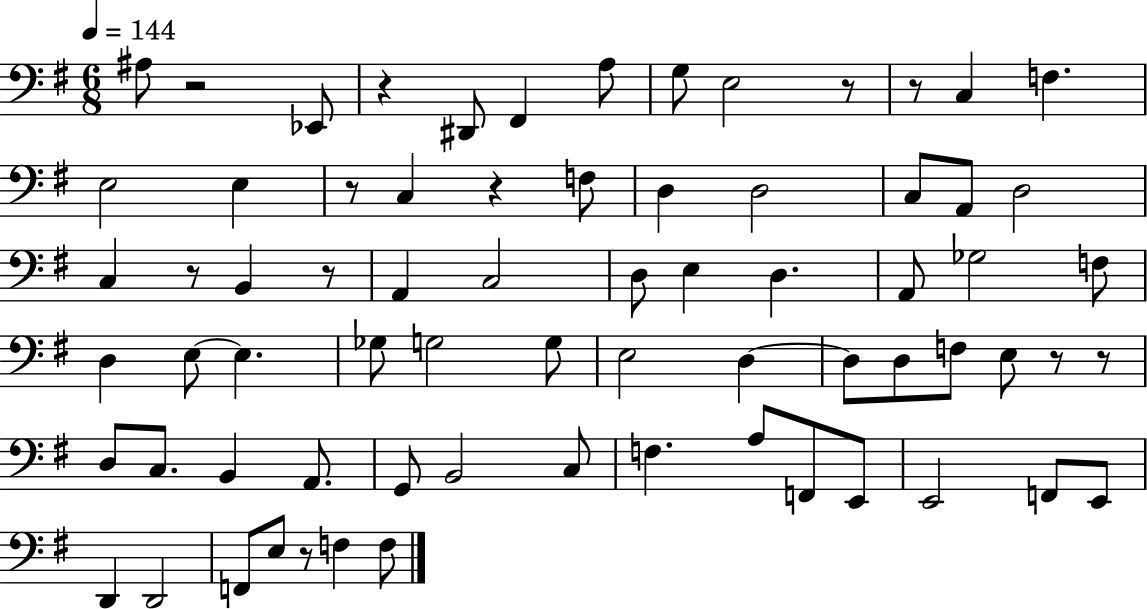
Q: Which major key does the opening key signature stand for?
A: G major